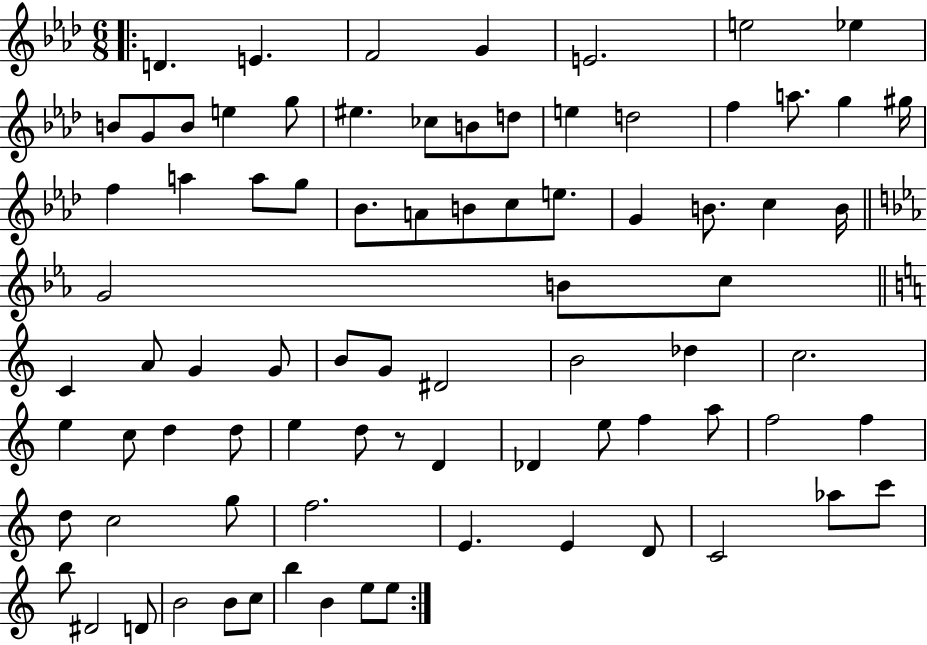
X:1
T:
M:6/8
L:1/8
K:Ab
|: =D3 =E3 | F4 G2 | =E6 | =e4 _e2 |
=B G =B =e2 g | ^e3 _c =B =d | =e2 =d4 | f2 =a3/2 g2 ^g/2 |
f2 =a2 =a g | B3/2 =A =B c =e3/2 | G2 =B3/2 c2 =B/2 ||
K:Cm
G4 =B c ||
K:Am
C2 A G2 G | B G ^D4 | B4 _d2 | c6 |
e2 c d2 d | e2 d z D2 | _D2 e f2 a | f4 f2 |
d c4 g | f6 | E3 E2 D | C4 _a c' |
b ^D4 =D | B4 B c | b2 B2 e e :|